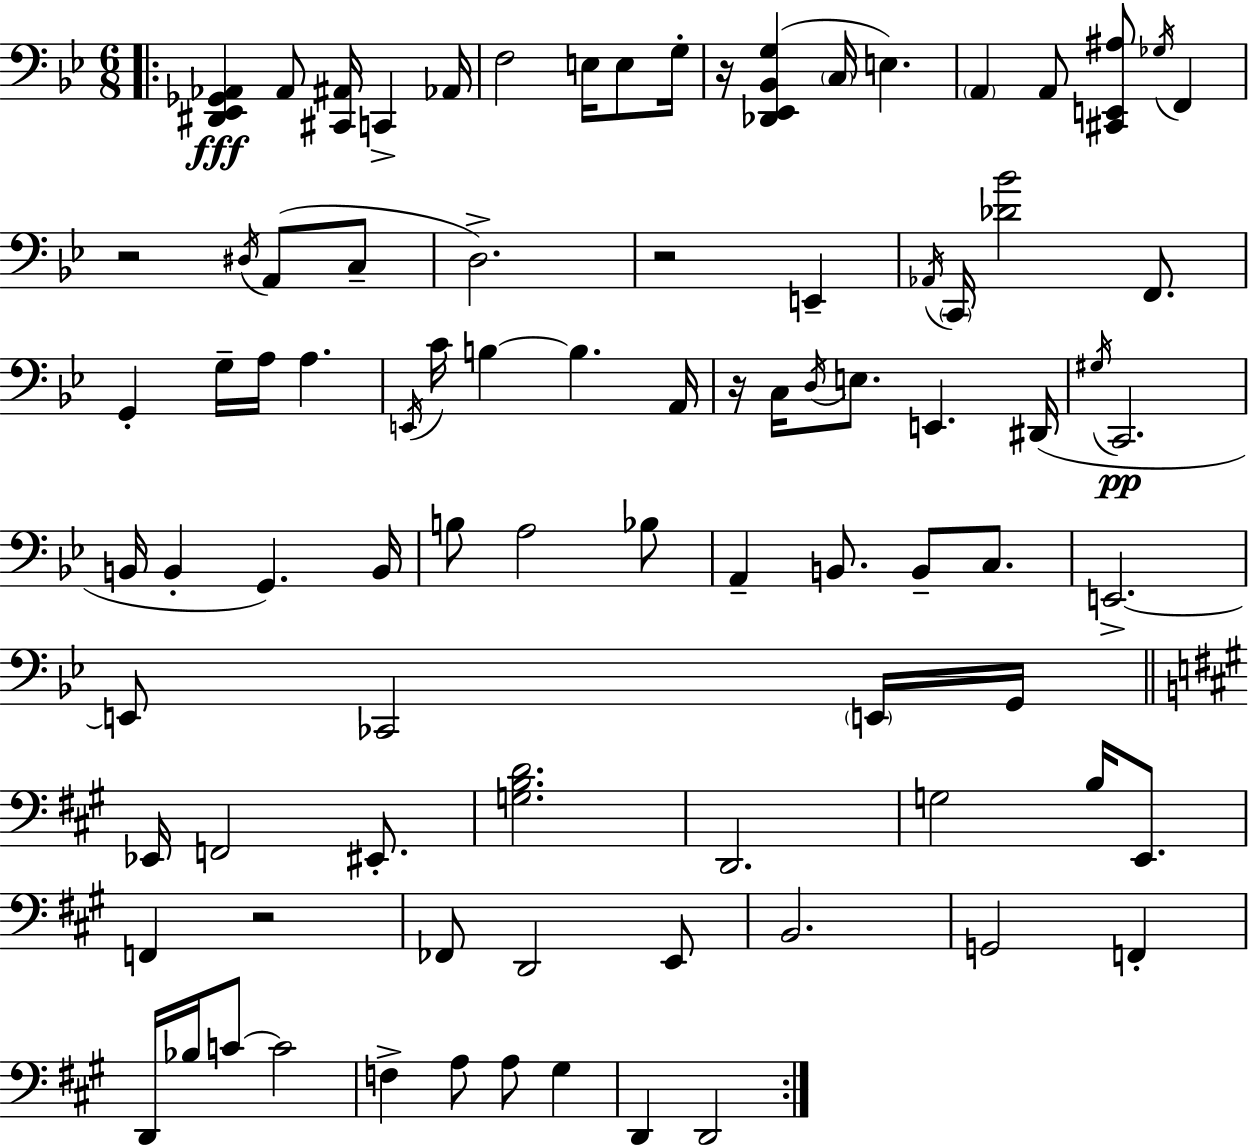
[D#2,Eb2,Gb2,Ab2]/q Ab2/e [C#2,A#2]/s C2/q Ab2/s F3/h E3/s E3/e G3/s R/s [Db2,Eb2,Bb2,G3]/q C3/s E3/q. A2/q A2/e [C#2,E2,A#3]/e {Gb3/s} F2/q R/h {D#3/s} A2/e C3/e D3/h. R/h E2/q {Ab2/s} C2/s [Db4,Bb4]/h F2/e. G2/q G3/s A3/s A3/q. {E2/s} C4/s B3/q B3/q. A2/s R/s C3/s {D3/s} E3/e. E2/q. D#2/s {G#3/s} C2/h. B2/s B2/q G2/q. B2/s B3/e A3/h Bb3/e A2/q B2/e. B2/e C3/e. E2/h. E2/e Cb2/h E2/s G2/s Eb2/s F2/h E#2/e. [G3,B3,D4]/h. D2/h. G3/h B3/s E2/e. F2/q R/h Fb2/e D2/h E2/e B2/h. G2/h F2/q D2/s Bb3/s C4/e C4/h F3/q A3/e A3/e G#3/q D2/q D2/h